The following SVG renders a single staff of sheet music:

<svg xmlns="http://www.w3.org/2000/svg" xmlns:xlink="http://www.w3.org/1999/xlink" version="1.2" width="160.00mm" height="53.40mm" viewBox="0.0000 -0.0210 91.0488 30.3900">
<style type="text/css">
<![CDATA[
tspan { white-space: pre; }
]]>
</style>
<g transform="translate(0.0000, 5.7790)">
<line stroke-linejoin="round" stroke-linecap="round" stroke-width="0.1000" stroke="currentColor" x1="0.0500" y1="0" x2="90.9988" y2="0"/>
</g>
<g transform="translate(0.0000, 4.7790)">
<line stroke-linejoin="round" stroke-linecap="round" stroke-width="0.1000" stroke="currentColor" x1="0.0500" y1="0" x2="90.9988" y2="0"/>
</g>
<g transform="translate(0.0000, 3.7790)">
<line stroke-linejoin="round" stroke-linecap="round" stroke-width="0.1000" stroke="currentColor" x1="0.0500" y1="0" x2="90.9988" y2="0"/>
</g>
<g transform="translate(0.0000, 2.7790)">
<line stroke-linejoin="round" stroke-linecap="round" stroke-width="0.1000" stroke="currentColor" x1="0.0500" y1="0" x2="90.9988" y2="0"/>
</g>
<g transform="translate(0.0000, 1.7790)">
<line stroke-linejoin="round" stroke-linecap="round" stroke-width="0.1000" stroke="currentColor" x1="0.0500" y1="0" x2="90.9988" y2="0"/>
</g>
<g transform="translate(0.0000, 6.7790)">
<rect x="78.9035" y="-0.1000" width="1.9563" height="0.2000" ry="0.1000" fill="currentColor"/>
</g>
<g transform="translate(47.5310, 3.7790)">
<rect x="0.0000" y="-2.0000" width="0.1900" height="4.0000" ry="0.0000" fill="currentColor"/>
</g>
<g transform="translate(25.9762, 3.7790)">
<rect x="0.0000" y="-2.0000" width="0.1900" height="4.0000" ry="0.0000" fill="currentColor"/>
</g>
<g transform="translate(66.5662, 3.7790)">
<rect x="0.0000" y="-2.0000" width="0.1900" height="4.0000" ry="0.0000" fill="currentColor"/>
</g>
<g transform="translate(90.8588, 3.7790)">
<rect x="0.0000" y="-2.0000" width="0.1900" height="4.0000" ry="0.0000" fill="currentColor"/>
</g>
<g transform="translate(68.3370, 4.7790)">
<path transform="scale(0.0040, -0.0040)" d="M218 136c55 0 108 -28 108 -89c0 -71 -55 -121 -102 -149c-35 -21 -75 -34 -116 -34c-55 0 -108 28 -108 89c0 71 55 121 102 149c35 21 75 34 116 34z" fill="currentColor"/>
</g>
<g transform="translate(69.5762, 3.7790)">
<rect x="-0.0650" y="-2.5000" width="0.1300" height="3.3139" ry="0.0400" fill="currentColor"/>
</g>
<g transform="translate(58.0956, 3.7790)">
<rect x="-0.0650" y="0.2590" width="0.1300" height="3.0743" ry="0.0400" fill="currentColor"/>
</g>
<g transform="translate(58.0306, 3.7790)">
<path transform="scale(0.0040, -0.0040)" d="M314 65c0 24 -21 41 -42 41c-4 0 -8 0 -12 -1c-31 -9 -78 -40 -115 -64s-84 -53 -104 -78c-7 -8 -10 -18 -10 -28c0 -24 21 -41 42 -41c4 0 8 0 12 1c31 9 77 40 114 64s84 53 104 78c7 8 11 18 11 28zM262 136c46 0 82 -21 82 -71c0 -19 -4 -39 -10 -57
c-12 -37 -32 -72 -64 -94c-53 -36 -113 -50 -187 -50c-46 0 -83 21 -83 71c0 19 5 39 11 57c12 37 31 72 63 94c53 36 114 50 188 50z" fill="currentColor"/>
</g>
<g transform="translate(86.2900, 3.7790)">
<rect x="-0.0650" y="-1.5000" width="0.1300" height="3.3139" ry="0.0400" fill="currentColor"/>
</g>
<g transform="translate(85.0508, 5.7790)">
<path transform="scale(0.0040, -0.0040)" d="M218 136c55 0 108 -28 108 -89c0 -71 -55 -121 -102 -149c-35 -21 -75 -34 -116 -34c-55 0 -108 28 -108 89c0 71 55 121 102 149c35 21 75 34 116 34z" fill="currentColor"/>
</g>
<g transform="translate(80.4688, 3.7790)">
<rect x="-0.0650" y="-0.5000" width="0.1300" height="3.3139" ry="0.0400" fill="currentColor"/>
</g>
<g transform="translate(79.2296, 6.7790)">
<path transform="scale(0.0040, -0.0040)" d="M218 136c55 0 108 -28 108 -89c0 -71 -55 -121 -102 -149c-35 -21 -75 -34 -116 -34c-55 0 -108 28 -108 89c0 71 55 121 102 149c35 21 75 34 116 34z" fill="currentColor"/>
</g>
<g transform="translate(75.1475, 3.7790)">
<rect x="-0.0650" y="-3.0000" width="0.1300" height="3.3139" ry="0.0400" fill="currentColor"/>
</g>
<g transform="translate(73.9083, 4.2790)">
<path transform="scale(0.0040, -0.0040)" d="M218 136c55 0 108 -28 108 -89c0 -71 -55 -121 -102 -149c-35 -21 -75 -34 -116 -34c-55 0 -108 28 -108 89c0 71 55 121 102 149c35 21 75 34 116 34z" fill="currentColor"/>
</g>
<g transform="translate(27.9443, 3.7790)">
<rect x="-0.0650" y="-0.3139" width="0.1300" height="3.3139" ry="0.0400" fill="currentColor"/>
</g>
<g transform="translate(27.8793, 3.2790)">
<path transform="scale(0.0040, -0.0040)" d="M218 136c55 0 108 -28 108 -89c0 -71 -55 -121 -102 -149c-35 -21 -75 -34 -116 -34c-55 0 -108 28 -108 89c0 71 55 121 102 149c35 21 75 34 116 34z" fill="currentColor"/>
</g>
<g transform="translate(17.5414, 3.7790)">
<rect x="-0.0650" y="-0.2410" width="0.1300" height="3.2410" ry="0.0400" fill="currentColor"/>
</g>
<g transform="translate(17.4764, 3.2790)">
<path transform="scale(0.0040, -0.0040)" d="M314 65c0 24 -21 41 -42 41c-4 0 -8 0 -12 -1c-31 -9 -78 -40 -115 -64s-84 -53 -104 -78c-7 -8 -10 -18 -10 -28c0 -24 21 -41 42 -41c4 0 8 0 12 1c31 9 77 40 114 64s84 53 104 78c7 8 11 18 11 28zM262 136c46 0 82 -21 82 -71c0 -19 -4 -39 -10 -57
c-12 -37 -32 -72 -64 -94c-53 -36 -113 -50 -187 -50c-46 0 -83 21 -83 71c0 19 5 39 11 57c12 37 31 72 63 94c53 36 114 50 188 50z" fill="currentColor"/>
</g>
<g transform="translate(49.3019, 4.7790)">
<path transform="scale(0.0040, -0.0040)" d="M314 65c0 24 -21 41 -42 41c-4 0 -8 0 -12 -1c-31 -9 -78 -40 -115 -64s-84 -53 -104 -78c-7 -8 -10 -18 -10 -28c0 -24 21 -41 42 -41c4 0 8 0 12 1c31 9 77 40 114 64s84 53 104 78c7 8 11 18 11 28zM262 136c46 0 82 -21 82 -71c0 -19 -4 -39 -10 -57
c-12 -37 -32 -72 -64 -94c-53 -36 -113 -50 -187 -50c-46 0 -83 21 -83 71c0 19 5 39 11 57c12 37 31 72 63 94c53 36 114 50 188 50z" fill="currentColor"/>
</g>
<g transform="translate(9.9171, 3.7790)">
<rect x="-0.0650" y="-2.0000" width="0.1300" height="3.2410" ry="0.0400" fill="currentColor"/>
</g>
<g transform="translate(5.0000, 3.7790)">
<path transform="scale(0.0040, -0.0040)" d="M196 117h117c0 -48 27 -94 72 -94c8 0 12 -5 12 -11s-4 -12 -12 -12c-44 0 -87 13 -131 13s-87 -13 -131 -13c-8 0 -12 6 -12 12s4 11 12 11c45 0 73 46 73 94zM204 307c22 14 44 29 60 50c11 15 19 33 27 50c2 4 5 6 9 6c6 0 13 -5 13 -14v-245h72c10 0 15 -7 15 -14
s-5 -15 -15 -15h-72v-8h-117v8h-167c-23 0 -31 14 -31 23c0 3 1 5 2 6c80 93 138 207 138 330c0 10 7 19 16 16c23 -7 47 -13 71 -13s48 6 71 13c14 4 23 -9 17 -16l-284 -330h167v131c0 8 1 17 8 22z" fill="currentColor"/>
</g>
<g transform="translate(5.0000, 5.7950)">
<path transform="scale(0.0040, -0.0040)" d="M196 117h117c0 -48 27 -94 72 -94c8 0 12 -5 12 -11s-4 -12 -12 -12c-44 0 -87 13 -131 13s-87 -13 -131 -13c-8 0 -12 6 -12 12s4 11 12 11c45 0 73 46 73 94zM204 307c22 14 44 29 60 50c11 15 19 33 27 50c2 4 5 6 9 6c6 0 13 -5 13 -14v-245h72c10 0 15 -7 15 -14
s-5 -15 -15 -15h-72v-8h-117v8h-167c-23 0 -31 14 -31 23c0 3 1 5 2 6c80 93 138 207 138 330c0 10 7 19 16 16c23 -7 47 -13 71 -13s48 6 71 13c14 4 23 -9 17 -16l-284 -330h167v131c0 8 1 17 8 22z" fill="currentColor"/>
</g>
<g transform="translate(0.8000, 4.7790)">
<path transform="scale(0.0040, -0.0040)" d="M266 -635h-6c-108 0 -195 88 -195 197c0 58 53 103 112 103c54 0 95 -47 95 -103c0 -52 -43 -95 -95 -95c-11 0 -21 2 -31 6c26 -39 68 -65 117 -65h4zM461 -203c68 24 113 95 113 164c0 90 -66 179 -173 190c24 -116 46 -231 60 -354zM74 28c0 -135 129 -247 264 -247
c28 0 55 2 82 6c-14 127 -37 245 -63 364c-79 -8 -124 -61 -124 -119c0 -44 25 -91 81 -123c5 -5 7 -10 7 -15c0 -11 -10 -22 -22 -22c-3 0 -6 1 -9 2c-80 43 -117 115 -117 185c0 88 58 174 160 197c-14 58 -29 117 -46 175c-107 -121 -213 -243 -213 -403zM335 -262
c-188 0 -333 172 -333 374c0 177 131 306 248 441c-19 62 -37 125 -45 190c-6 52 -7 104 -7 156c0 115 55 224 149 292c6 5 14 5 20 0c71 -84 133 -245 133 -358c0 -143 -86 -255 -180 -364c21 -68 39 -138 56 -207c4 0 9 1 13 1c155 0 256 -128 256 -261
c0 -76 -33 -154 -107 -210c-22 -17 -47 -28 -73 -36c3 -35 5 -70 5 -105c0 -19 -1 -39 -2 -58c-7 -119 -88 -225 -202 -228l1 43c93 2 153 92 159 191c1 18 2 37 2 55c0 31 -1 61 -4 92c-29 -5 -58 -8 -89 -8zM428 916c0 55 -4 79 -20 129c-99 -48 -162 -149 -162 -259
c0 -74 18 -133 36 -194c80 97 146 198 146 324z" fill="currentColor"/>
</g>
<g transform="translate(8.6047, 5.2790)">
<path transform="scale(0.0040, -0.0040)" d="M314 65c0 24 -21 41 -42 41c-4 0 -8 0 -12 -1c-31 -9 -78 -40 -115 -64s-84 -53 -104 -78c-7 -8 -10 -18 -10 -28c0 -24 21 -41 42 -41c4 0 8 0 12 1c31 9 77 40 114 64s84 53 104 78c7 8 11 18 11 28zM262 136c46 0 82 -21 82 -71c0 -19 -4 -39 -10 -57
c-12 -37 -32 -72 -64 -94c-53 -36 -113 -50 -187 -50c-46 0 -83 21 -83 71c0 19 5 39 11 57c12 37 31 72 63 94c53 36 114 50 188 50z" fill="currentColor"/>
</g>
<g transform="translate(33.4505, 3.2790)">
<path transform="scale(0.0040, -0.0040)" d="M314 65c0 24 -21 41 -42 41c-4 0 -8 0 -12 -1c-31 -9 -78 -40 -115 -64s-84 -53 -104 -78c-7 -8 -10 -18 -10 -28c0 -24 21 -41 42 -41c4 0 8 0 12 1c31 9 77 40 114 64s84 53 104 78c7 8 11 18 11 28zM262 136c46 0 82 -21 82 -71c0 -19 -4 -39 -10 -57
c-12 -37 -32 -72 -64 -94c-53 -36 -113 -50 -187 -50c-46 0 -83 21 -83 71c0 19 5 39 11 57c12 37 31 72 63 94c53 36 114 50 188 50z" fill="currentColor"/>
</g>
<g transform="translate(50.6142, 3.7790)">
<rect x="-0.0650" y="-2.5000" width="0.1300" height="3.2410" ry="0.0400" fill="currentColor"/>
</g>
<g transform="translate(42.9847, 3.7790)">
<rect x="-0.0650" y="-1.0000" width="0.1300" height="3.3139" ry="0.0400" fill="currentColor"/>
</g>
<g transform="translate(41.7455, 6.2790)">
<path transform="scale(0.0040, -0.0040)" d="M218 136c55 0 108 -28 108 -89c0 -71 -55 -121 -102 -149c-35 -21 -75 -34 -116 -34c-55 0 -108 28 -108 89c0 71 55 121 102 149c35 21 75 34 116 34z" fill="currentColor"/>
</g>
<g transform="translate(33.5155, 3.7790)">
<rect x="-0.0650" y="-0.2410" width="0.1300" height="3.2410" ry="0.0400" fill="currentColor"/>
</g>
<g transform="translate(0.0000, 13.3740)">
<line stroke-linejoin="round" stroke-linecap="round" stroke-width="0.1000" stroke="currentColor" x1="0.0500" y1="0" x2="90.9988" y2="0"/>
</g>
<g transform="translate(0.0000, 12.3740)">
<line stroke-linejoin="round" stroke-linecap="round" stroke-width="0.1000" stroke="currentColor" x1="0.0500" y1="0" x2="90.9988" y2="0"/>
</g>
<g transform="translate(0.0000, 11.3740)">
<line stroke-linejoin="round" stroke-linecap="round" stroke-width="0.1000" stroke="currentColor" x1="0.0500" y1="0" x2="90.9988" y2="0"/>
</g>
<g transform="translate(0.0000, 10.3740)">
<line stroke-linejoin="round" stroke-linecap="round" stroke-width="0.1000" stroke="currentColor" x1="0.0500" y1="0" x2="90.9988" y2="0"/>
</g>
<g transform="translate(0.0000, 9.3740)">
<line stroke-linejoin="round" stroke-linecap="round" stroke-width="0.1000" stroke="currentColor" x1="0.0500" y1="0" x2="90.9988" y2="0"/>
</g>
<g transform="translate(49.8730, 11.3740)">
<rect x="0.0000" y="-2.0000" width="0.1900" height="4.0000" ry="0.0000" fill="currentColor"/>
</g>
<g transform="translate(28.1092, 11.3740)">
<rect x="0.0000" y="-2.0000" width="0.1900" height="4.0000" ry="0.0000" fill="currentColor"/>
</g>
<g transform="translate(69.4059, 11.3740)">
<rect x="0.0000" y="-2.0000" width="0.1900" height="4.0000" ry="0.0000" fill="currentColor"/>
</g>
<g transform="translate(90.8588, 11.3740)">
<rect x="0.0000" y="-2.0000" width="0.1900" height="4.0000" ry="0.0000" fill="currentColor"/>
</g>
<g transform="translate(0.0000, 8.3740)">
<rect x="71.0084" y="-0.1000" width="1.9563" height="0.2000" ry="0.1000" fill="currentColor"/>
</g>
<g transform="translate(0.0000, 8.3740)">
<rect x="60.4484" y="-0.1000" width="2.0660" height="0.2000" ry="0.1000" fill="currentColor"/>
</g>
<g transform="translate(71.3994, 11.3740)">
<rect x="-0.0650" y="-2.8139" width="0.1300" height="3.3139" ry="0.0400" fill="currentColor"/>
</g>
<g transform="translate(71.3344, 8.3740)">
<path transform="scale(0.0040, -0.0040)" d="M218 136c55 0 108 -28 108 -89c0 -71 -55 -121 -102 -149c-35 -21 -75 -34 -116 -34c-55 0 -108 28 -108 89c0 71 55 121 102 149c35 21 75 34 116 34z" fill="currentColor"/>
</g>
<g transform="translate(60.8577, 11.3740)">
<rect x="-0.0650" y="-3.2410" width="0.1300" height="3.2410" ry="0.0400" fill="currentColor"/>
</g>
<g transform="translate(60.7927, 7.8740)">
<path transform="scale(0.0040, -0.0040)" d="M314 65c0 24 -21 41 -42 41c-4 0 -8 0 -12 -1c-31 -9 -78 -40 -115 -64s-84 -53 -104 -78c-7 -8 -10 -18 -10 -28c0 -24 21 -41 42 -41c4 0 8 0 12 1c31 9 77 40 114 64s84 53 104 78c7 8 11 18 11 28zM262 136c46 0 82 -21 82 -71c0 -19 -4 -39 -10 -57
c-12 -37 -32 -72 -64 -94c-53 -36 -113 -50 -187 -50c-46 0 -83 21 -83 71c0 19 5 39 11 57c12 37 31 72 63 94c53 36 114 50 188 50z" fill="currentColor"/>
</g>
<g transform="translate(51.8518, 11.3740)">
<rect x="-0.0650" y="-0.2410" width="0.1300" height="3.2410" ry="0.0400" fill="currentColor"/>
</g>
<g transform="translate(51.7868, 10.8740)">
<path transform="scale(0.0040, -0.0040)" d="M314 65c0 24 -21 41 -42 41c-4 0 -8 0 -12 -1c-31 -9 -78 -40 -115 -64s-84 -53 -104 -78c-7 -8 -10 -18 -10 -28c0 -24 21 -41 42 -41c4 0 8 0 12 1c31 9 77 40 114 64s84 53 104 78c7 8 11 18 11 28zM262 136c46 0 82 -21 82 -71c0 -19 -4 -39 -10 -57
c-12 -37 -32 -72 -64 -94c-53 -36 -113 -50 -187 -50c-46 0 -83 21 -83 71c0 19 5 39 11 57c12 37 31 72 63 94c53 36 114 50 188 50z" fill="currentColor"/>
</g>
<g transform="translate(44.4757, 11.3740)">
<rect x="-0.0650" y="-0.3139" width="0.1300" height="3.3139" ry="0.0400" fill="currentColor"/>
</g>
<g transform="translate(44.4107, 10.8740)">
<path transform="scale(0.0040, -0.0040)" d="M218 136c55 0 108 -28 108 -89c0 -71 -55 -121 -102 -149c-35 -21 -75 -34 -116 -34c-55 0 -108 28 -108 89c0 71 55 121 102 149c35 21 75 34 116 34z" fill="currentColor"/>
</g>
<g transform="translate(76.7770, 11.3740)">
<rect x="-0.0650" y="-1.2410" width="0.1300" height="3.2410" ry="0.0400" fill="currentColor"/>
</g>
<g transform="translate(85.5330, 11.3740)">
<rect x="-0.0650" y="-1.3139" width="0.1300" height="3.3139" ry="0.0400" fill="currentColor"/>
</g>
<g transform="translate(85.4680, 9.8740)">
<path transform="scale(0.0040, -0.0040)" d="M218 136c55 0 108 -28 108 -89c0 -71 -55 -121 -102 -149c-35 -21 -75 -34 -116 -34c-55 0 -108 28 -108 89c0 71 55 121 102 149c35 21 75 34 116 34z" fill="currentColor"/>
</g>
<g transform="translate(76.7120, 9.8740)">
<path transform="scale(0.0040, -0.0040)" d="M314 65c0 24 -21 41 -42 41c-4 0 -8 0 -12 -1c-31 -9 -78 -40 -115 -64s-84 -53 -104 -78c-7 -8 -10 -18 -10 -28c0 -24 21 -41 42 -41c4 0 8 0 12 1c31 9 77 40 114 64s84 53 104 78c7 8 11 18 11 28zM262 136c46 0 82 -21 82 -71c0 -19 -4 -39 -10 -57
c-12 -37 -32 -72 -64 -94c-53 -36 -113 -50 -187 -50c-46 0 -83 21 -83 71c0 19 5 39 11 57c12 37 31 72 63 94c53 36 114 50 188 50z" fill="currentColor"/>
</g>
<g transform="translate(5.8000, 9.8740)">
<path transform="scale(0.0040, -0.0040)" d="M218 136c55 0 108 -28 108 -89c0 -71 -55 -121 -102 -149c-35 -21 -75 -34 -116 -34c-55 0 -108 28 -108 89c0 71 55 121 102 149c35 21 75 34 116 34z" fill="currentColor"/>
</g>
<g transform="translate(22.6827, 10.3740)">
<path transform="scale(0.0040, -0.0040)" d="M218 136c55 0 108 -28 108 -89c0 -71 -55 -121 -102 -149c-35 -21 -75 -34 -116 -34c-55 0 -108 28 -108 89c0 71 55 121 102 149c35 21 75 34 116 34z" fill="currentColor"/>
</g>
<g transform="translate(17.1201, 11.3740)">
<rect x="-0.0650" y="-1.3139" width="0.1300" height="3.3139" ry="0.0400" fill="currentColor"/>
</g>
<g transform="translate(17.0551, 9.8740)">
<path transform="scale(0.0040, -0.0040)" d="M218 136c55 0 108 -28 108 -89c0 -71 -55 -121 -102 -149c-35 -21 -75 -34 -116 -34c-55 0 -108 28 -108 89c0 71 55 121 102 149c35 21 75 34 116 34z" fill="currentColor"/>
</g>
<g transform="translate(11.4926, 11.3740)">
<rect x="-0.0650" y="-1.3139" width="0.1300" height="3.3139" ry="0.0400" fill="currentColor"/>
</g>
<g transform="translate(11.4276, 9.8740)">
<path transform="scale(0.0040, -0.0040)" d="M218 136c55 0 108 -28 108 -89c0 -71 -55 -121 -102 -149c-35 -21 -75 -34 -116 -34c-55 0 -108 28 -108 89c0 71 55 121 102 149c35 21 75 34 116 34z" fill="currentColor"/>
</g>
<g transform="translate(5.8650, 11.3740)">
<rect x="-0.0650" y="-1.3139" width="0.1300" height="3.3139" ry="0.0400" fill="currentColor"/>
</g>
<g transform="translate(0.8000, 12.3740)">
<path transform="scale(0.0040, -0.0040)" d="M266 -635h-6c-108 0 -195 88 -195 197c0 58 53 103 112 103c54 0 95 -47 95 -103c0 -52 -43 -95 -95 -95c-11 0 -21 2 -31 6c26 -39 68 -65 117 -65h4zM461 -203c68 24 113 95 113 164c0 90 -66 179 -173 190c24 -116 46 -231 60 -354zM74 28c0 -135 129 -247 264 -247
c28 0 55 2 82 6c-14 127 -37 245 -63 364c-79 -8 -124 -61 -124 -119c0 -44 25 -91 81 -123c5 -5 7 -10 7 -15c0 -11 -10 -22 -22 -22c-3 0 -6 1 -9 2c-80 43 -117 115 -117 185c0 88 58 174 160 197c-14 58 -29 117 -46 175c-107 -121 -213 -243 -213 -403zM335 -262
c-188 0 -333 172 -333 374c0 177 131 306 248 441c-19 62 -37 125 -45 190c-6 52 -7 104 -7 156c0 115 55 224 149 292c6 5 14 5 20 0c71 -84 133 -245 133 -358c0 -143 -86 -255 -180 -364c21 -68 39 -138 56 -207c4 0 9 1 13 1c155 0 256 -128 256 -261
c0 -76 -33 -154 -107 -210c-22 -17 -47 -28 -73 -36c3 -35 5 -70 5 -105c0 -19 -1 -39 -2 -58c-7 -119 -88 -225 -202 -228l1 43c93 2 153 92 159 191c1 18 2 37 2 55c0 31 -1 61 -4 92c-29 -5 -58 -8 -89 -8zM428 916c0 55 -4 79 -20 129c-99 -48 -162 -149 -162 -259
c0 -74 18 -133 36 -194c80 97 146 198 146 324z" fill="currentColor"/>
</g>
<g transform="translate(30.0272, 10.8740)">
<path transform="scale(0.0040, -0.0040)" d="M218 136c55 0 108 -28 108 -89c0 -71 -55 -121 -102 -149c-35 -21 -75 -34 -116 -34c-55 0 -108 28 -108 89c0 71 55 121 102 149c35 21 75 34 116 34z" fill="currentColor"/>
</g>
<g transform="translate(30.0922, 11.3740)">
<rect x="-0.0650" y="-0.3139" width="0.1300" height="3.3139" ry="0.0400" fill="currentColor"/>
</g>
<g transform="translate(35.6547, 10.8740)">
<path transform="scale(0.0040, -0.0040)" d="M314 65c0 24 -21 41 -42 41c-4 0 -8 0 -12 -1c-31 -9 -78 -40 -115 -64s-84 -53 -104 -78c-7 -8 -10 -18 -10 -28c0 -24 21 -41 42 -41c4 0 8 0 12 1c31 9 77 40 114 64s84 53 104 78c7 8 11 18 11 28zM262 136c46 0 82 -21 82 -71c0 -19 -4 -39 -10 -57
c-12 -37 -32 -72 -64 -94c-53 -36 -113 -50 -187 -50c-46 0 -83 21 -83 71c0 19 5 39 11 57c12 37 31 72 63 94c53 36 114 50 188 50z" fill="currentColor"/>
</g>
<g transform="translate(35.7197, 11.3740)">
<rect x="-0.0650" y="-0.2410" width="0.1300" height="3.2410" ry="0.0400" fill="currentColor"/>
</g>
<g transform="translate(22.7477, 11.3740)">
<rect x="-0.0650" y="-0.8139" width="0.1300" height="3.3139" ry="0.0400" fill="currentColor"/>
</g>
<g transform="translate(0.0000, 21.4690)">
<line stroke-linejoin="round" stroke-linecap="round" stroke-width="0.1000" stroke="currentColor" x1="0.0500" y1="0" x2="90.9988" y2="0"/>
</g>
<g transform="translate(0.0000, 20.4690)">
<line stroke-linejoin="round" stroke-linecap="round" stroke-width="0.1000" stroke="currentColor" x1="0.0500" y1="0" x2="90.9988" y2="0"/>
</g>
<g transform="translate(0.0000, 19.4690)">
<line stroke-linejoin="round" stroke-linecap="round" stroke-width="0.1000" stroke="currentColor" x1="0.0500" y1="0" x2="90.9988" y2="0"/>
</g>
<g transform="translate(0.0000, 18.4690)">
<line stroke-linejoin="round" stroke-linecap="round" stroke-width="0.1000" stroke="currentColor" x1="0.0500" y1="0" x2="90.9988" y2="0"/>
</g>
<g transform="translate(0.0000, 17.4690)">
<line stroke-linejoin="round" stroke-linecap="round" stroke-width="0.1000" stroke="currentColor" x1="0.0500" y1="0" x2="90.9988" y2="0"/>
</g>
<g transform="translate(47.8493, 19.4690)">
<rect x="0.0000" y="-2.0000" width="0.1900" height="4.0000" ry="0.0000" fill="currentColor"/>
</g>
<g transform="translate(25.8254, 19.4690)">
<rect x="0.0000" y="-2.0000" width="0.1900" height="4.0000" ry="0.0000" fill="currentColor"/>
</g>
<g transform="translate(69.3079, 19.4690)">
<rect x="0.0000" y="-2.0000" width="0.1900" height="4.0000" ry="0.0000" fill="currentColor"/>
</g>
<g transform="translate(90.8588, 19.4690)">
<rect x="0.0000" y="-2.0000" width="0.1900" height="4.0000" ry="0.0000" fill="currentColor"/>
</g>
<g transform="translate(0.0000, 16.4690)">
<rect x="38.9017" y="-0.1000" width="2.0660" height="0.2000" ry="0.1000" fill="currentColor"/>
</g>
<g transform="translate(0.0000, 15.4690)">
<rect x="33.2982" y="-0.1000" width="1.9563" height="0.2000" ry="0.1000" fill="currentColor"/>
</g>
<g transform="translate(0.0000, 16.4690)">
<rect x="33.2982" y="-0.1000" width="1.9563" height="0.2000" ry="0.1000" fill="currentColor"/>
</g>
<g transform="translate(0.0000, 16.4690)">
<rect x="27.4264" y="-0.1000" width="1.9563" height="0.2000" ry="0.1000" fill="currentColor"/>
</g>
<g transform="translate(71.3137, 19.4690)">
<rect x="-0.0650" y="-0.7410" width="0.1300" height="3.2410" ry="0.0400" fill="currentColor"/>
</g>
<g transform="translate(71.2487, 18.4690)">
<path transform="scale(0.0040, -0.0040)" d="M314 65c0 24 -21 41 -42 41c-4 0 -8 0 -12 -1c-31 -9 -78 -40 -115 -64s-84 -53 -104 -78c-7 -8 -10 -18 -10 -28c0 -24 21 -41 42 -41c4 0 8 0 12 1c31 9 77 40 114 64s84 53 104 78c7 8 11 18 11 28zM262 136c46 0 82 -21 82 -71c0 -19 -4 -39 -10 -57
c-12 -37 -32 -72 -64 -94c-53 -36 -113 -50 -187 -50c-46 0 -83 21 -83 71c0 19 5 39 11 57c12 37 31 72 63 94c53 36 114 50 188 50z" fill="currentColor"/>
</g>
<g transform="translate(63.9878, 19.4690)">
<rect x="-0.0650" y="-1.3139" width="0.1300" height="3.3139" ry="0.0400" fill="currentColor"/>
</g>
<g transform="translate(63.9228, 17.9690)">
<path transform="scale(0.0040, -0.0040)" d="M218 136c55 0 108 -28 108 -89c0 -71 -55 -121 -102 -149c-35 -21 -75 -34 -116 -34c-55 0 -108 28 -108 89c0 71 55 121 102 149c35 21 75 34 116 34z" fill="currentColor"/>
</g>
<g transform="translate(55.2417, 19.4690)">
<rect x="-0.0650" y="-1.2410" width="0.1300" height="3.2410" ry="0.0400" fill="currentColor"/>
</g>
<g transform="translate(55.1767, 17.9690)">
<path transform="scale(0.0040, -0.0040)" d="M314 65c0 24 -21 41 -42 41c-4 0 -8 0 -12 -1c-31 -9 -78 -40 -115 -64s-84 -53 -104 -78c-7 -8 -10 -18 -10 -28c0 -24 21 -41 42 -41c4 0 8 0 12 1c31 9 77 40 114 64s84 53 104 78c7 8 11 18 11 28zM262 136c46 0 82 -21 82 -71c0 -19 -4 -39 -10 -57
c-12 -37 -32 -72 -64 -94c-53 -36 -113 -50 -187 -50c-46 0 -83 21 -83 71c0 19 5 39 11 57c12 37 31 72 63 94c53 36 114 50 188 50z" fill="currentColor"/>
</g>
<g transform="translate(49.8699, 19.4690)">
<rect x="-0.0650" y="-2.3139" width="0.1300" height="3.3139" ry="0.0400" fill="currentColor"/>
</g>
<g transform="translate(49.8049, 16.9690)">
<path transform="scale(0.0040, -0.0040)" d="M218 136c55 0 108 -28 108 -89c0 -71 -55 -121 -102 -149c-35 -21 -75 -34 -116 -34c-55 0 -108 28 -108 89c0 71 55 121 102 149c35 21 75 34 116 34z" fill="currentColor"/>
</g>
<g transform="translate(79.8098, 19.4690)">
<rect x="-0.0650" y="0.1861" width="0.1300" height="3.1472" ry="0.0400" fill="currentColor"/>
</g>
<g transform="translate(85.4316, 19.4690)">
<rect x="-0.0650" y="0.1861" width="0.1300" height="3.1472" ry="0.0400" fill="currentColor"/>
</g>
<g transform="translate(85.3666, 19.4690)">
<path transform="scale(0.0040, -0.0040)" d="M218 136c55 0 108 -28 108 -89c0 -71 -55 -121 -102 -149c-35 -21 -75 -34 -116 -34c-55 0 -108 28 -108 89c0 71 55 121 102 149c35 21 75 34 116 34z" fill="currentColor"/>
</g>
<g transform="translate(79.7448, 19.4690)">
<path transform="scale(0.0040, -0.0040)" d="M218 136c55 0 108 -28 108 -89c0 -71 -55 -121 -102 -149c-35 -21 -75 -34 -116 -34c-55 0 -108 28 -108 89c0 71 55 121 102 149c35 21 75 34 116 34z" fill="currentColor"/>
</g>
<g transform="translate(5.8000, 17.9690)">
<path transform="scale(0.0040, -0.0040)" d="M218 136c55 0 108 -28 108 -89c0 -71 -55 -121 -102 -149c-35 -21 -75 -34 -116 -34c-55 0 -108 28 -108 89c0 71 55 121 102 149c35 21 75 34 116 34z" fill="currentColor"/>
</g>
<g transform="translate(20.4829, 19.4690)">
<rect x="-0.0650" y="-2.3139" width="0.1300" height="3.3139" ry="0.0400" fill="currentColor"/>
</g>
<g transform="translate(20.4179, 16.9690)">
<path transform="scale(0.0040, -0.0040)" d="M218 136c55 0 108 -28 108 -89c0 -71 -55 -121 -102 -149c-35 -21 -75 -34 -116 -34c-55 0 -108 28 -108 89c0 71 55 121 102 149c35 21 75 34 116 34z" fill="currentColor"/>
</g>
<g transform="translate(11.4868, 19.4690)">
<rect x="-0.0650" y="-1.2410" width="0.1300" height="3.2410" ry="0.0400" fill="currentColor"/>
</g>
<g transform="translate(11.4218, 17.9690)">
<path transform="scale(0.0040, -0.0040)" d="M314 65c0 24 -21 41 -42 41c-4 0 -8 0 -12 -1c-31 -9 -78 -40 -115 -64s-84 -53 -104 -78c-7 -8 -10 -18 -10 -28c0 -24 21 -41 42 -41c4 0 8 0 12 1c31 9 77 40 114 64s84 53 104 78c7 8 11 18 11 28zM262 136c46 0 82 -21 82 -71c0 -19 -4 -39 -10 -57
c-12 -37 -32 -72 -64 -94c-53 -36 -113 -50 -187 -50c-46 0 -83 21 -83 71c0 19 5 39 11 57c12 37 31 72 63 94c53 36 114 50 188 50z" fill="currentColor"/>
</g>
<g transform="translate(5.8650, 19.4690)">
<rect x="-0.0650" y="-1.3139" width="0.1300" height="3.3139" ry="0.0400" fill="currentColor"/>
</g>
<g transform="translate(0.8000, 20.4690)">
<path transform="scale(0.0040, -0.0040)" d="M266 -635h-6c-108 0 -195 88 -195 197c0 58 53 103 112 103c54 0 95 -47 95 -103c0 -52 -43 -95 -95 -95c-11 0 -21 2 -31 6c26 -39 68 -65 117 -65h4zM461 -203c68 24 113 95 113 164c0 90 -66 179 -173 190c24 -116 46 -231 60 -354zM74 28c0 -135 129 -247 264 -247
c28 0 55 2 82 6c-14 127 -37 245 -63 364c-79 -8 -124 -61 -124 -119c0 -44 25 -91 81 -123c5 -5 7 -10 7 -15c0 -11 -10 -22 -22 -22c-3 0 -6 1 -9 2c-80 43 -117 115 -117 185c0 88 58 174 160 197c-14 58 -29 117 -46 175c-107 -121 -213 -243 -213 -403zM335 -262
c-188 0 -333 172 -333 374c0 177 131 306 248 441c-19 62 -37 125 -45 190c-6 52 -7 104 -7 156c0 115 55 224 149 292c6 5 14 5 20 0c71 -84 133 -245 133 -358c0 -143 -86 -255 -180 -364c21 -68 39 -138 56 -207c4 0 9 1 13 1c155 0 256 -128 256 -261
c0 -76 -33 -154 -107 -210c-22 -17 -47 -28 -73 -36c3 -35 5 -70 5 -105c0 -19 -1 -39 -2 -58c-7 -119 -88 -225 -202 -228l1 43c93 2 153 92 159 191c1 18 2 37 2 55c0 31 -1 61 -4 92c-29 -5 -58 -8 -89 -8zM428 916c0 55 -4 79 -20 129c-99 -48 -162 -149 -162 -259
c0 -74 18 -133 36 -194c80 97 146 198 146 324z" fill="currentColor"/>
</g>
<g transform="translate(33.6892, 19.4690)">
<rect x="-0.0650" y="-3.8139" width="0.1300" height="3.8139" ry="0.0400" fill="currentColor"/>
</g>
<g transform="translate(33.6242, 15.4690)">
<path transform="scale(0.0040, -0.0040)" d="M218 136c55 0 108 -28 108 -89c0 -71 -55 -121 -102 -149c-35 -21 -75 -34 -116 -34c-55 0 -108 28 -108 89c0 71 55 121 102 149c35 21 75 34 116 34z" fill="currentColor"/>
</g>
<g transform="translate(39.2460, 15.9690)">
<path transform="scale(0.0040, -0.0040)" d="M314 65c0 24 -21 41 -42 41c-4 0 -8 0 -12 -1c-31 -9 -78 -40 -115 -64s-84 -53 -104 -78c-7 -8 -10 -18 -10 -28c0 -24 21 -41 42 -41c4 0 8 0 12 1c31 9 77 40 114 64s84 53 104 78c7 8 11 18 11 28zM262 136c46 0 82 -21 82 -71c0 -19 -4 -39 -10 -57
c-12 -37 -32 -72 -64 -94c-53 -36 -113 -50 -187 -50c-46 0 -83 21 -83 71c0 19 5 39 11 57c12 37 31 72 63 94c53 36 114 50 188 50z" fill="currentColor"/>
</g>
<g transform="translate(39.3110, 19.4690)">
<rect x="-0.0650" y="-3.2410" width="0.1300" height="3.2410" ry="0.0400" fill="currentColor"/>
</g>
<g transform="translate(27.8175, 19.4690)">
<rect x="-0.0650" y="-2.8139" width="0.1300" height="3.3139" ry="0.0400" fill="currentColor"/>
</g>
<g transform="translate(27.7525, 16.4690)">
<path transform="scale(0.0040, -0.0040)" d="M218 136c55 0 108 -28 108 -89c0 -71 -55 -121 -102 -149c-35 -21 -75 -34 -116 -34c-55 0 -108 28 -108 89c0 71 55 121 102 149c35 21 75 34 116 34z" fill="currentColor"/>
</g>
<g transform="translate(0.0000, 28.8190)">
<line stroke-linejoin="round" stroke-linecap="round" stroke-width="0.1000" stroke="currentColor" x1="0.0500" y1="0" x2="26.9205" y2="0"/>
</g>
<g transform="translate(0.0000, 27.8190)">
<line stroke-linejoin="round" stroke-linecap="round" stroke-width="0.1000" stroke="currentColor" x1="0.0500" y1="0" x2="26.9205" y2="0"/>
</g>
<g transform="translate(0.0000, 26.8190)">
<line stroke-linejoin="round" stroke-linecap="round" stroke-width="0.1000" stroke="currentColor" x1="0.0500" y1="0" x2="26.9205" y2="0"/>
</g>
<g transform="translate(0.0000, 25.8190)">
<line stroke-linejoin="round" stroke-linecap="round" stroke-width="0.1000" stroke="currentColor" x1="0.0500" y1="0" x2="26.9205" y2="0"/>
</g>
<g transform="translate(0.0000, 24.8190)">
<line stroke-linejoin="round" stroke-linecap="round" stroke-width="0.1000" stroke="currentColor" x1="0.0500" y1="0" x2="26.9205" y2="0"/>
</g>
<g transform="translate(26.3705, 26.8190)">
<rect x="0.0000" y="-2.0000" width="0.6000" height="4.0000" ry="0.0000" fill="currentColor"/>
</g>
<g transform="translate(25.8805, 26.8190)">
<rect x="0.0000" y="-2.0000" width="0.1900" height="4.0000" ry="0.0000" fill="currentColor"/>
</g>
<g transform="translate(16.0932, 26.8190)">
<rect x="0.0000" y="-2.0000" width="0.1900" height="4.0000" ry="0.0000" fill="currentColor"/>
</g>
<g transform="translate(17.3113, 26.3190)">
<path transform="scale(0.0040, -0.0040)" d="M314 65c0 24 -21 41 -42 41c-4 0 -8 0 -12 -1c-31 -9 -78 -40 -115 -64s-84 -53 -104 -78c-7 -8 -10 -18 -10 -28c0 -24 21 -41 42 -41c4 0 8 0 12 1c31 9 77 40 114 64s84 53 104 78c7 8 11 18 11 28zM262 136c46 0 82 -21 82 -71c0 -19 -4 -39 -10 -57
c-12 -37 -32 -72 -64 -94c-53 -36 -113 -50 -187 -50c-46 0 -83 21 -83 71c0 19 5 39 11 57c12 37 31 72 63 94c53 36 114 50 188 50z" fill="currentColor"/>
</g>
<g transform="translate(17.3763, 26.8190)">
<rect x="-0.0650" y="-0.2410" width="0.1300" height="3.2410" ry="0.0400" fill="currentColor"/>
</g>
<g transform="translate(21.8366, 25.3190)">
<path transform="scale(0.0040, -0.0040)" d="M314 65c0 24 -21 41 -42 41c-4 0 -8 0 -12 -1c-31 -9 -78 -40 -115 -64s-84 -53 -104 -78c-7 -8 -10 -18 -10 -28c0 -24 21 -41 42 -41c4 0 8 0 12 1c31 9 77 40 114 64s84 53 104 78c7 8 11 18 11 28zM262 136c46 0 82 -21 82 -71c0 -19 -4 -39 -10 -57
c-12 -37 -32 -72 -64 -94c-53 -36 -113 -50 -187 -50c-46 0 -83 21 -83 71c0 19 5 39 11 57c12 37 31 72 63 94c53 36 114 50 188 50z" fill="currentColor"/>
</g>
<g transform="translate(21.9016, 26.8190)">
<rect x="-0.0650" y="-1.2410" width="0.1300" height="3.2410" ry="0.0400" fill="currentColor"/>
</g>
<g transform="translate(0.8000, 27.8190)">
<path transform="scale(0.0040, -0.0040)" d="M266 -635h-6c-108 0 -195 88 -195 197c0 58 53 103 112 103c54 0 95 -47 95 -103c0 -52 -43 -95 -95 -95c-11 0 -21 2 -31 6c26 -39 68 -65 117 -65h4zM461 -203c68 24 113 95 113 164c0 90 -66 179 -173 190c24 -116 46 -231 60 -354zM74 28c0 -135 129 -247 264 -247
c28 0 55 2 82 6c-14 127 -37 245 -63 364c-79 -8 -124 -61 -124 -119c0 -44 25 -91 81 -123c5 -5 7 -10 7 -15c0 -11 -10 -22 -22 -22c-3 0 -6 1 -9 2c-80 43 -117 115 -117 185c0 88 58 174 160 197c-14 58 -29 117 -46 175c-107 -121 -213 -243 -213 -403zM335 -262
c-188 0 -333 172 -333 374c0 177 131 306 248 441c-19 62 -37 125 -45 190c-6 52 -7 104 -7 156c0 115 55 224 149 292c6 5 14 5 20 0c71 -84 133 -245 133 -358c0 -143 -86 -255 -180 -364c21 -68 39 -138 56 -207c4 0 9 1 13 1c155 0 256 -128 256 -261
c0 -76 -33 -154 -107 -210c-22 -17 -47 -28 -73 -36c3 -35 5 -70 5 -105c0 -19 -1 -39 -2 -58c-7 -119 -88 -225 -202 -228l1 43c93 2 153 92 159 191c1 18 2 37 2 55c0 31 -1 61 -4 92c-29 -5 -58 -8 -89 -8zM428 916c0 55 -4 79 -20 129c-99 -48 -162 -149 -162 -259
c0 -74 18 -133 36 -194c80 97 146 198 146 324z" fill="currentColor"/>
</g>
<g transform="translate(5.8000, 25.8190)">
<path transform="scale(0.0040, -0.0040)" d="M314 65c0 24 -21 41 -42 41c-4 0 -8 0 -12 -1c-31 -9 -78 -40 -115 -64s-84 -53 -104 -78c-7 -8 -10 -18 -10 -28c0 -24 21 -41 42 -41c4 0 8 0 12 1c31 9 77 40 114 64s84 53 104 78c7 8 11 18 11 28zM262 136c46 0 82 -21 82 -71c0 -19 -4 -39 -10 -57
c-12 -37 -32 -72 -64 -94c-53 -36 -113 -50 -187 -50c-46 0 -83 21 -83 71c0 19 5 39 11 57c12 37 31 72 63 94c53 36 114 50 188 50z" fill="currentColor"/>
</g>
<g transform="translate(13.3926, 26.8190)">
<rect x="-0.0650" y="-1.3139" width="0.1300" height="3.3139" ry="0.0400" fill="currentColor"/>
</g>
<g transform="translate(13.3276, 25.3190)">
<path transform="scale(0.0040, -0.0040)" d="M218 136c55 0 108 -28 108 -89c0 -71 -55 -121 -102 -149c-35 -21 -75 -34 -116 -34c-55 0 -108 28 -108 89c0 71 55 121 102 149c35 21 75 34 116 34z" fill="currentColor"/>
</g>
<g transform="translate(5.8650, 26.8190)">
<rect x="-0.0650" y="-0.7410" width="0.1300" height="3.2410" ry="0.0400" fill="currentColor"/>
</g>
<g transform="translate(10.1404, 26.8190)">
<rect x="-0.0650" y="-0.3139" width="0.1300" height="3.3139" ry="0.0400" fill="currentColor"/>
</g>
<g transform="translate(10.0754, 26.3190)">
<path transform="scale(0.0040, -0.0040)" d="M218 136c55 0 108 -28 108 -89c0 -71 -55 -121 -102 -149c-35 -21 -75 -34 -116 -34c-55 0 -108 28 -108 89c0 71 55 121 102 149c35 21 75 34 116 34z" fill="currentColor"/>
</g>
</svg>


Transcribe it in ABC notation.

X:1
T:
M:4/4
L:1/8
K:C
F4 c4 | c2 c4 D2 | G4 B4 | G2 A2 C2 E2 |
e2 e2 e2 d2 | c2 c4 c2 | c4 b4 | a2 e4 e2 |
e2 e4 g2 | a2 c'2 b4 | g2 e4 e2 | d4 B2 B2 |
d4 c2 e2 | c4 e4 |]